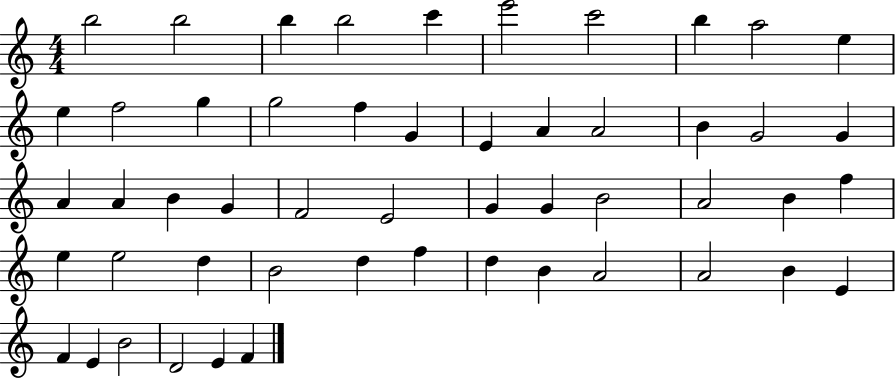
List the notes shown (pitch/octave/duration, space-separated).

B5/h B5/h B5/q B5/h C6/q E6/h C6/h B5/q A5/h E5/q E5/q F5/h G5/q G5/h F5/q G4/q E4/q A4/q A4/h B4/q G4/h G4/q A4/q A4/q B4/q G4/q F4/h E4/h G4/q G4/q B4/h A4/h B4/q F5/q E5/q E5/h D5/q B4/h D5/q F5/q D5/q B4/q A4/h A4/h B4/q E4/q F4/q E4/q B4/h D4/h E4/q F4/q